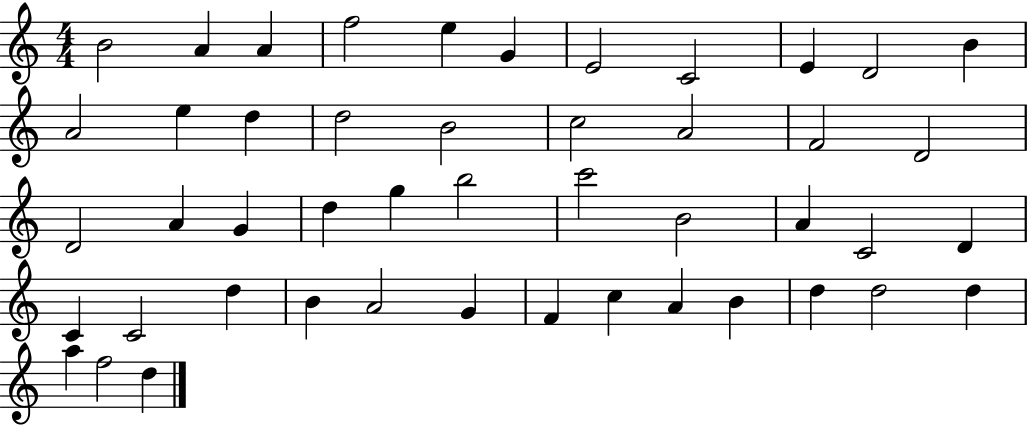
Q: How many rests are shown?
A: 0